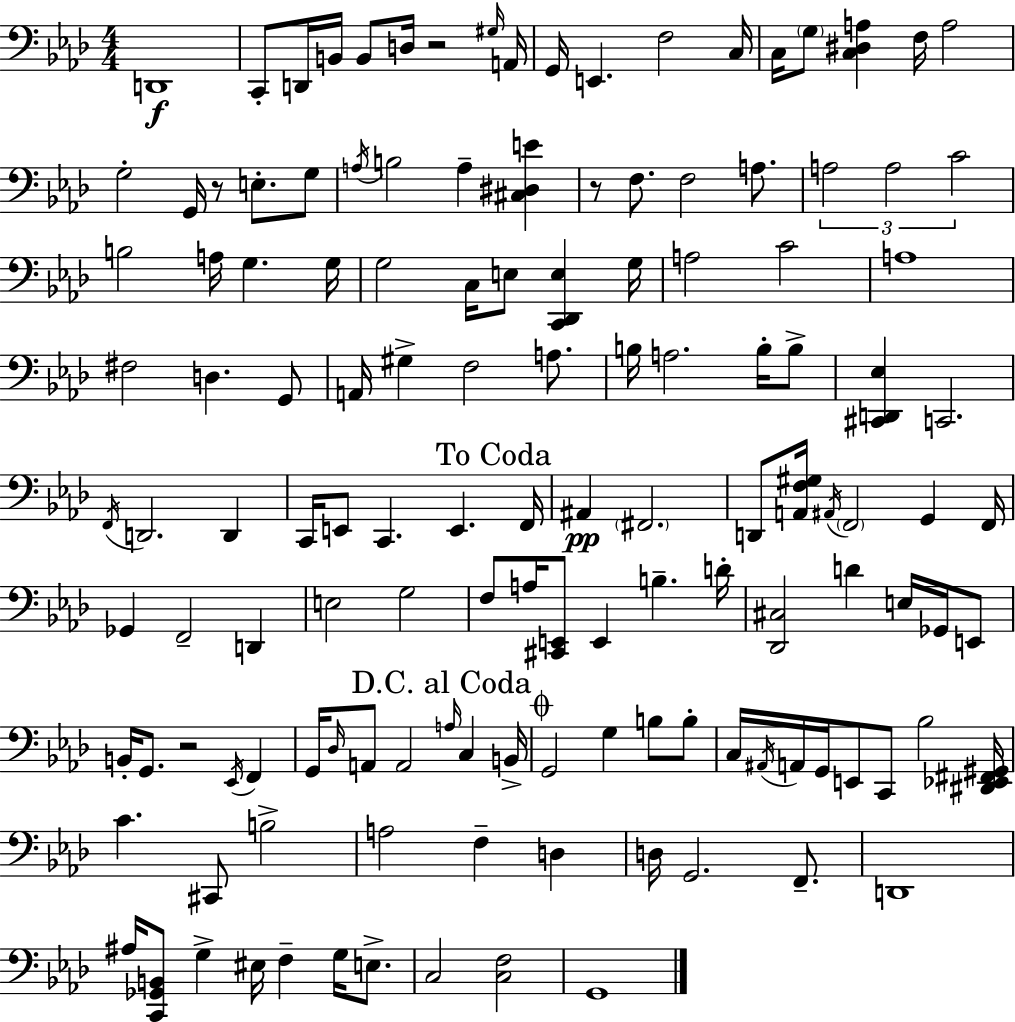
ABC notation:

X:1
T:
M:4/4
L:1/8
K:Fm clef=bass
!f!=D,,8 | .C,, =D,,/2 =B,,/2 =B,, =D,/2 z4 {^G,/2} =A,,/2 | G,,/2 =E,,3 F,4 C,/2 | C,/2 G, [C,^D,=A,]2 F,/2 =A,4 |
.G,4 G,,/2 z .=E,3/2 G, | {/=A,/2} =B,4 !tenuto!=A,2 [^C,^D,=E]2 | z F,3/2 F,4 =A,3/2 | (3=A,4 =A,4 C4 |
=B,4 =A,/2 G,3 G,/2 | G,4 C,/2 =E, [C,,D,,=E,]2 G,/2 | =A,4 C4 | =A,8 |
^F,4 =D,3 G,, | =A,,/2 !accent!^G,2 F,4 =A,3/2 | =B,/2 =A,6 .=B,/2 !accent!=B, | [^C,,=D,,E,]2 =C,,6 |
{/F,,/2} =D,,6 =D,,2 | C,,/2 =E,, C,,3 =E,,3 F,,/2 "^To Coda"| !pp!^A,,2 ^F,,6 | =D,, [=A,,F,^G,]/2 {/^A,,/2} F,,4 =G,,2 F,,/2 |
_G,,2 !tenuto!F,,4 =D,,2 | =E,4 G,4 | F, =A,/2 [^C,,=E,,] =E,,2 !tenuto!=B,3 .=D/2 | [D,,^C,]4 =D2 =E,/2 _G,,/2 =E,, |
.=B,,/2 G,,3/2 z4 {/E,,/2} F,,2 | G,,/2 {D,/2} =A,, =A,,4 {=A,/2} C,2 !accent!=B,,/2 "^D.C. al Coda"| !coda!G,,4 G,2 =B, .=B, | C,/2 {/^A,,/2} =A,,/2 G,,/2 =E,, C,, B,4 [^D,,_E,,^F,,^G,,]/2 |
C3 ^C,, !accent!=B,4 | =A,4 !tenuto!F,2 =D,2 | =D,/2 G,,6 !tenuto!F,,3/2 | =D,,8 |
^A,/2 [C,,_G,,=B,,] !accent!=G,2 ^E,/2 !tenuto!F,2 =G,/2 !accent!=E,3/2 | C,4 [C,F,]4 | G,,8 |]